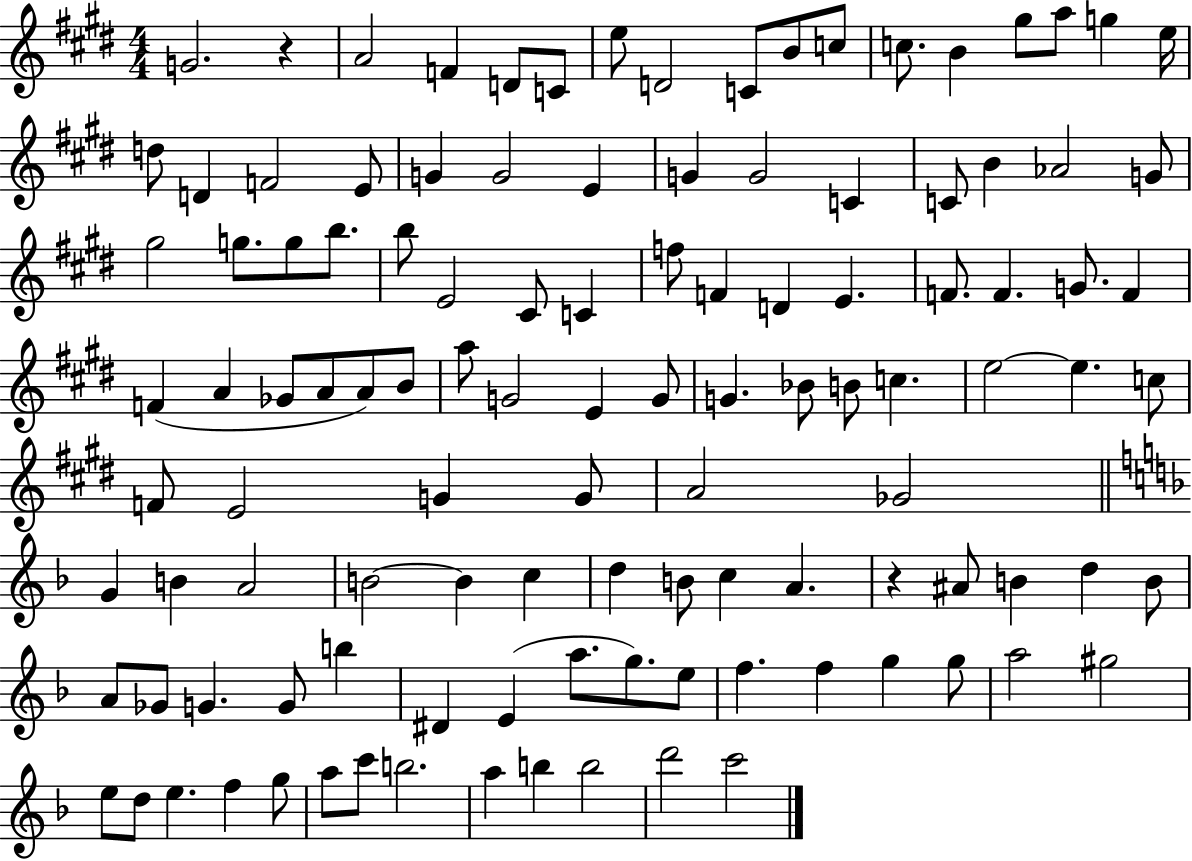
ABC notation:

X:1
T:
M:4/4
L:1/8
K:E
=G6 z2 | A4 =F2 =D =C | e =D4 =C B =c | =c3/2 B2 g a =g2 e/2 |
=d =D2 =F4 E | =G2 =G4 E2 | =G2 =G4 =C2 | =C B2 _A4 =G |
g4 =g3/2 =g b3/2 | b E4 C =C2 | =f =F2 =D2 E3 | =F3/2 =F3 =G3/2 =F2 |
(=F2 A2 _G A A) B | a =G4 E2 =G | =G3 _B =B =c3 | e4- e3 =c |
=F E4 =G2 =G | A4 _G4 ||
K:F
G2 =B2 A4 | =B4- =B2 c2 | d2 =B c2 A3 | z2 ^A =B2 d2 =B |
A _G =G3 =G =b2 | ^D2 (E2 a3/2 g3/2) e | f3 f2 g2 g | a4 ^g4 |
e d e3 f2 g | a c' =b6 | a2 =b2 =b4 | d'4 c'4 |]